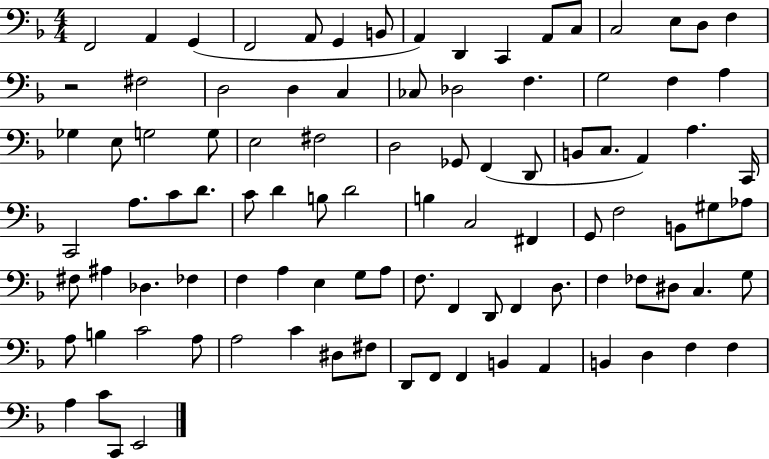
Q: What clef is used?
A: bass